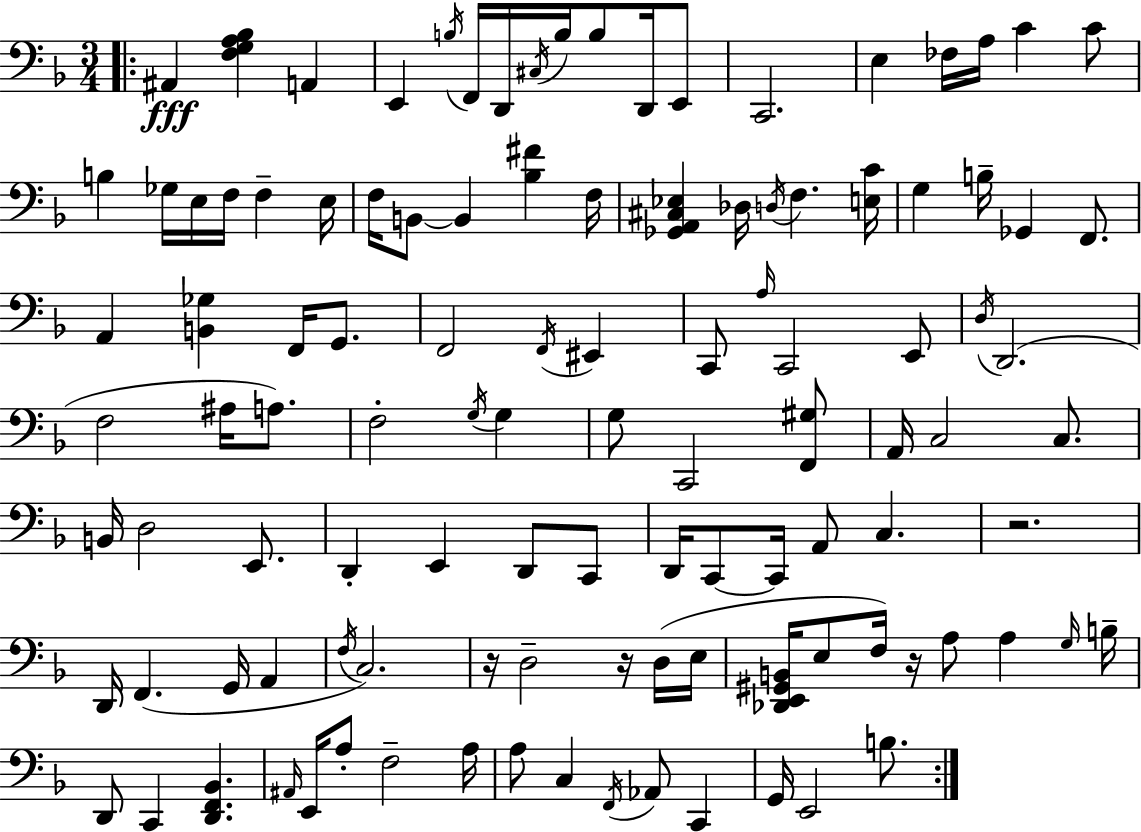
{
  \clef bass
  \numericTimeSignature
  \time 3/4
  \key f \major
  \repeat volta 2 { \bar ".|:" ais,4\fff <f g a bes>4 a,4 | e,4 \acciaccatura { b16 } f,16 d,16 \acciaccatura { cis16 } b16 b8 d,16 e,8 | c,2. | e4 fes16 a16 c'4 c'8 | \break b4 ges16 e16 f16 f4-- e16 | f16 b,8~ b,4 <bes fis'>4 f16 | <ges, a, cis ees>4 des16 \acciaccatura { d16 } f4. <e c'>16 | g4 b16-- ges,4 f,8. | \break a,4 <b, ges>4 f,16 g,8. | f,2 \acciaccatura { f,16 } eis,4 | c,8 \grace { a16 } c,2 e,8 | \acciaccatura { d16 } d,2.( | \break f2 ais16 a8.) | f2-. \acciaccatura { g16 } g4 | g8 c,2 <f, gis>8 | a,16 c2 c8. | \break b,16 d2 e,8. | d,4-. e,4 d,8 c,8 | d,16 c,8~ c,16 a,8 c4. | r2. | \break d,16 f,4.( g,16 a,4 | \acciaccatura { f16 } c2.) | r16 d2-- r16 d16( e16 | <des, e, gis, b,>16 e8 f16) r16 a8 a4 \grace { g16 } b16-- | \break d,8 c,4 <d, f, bes,>4. | \grace { ais,16 } e,16 a8-. f2-- a16 | a8 c4 \acciaccatura { f,16 } aes,8 c,4 | g,16 e,2 b8. | \break }
}